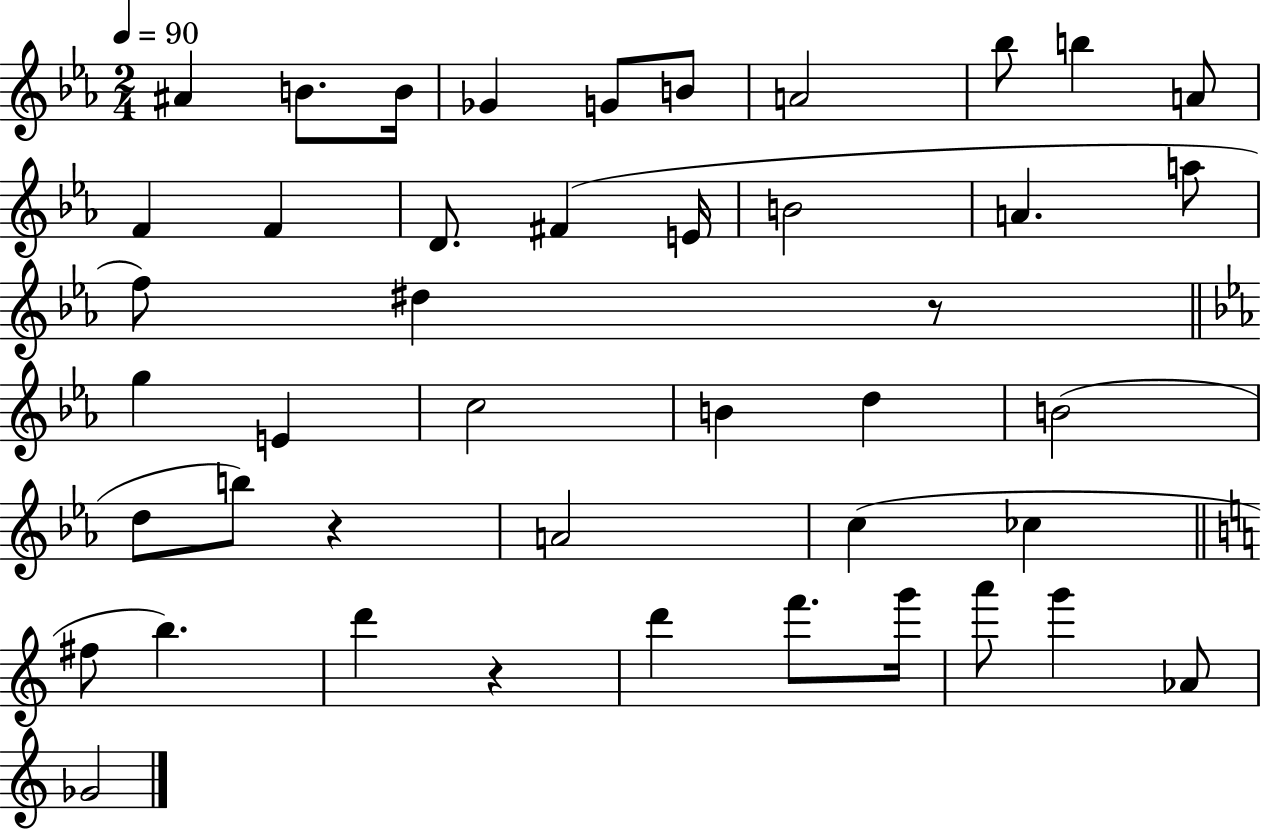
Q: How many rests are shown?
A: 3